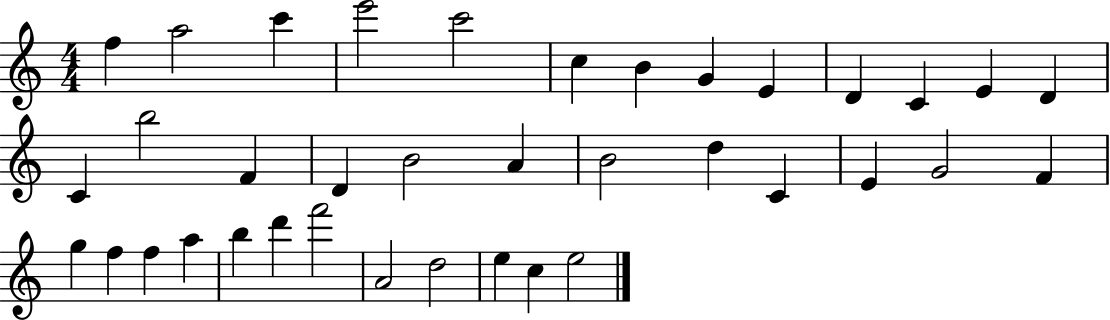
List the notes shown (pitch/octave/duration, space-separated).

F5/q A5/h C6/q E6/h C6/h C5/q B4/q G4/q E4/q D4/q C4/q E4/q D4/q C4/q B5/h F4/q D4/q B4/h A4/q B4/h D5/q C4/q E4/q G4/h F4/q G5/q F5/q F5/q A5/q B5/q D6/q F6/h A4/h D5/h E5/q C5/q E5/h